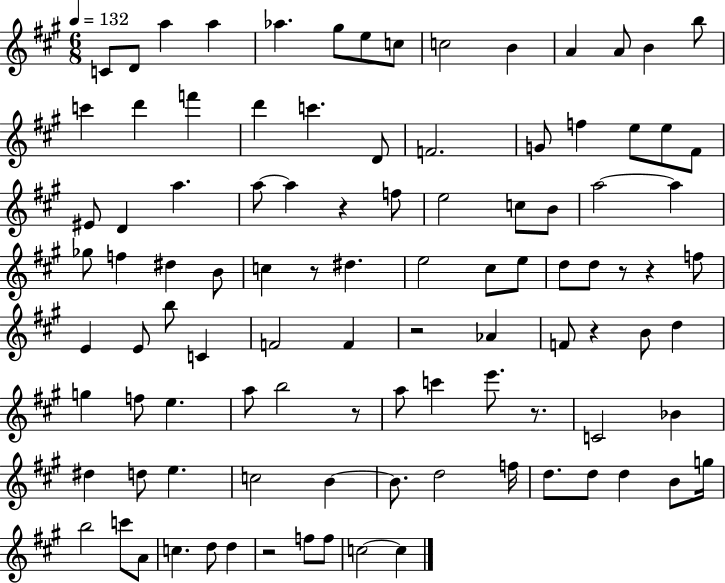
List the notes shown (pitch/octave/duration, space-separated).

C4/e D4/e A5/q A5/q Ab5/q. G#5/e E5/e C5/e C5/h B4/q A4/q A4/e B4/q B5/e C6/q D6/q F6/q D6/q C6/q. D4/e F4/h. G4/e F5/q E5/e E5/e F#4/e E#4/e D4/q A5/q. A5/e A5/q R/q F5/e E5/h C5/e B4/e A5/h A5/q Gb5/e F5/q D#5/q B4/e C5/q R/e D#5/q. E5/h C#5/e E5/e D5/e D5/e R/e R/q F5/e E4/q E4/e B5/e C4/q F4/h F4/q R/h Ab4/q F4/e R/q B4/e D5/q G5/q F5/e E5/q. A5/e B5/h R/e A5/e C6/q E6/e. R/e. C4/h Bb4/q D#5/q D5/e E5/q. C5/h B4/q B4/e. D5/h F5/s D5/e. D5/e D5/q B4/e G5/s B5/h C6/e A4/e C5/q. D5/e D5/q R/h F5/e F5/e C5/h C5/q